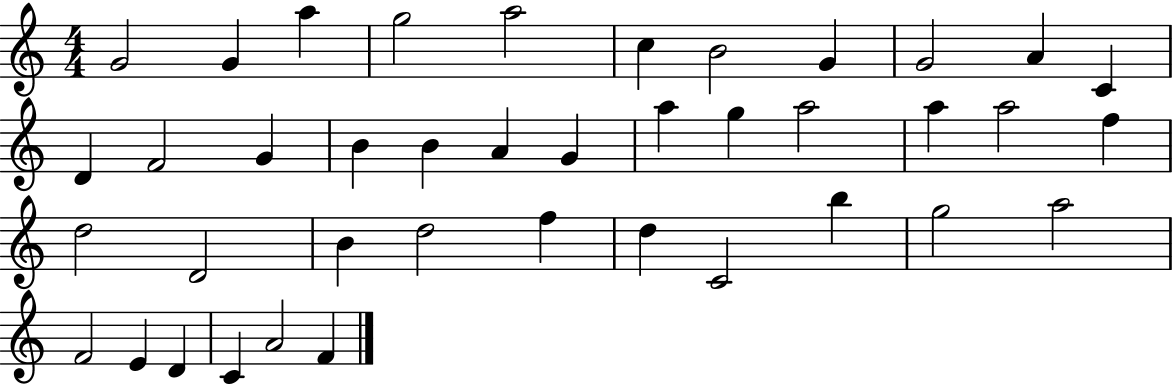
{
  \clef treble
  \numericTimeSignature
  \time 4/4
  \key c \major
  g'2 g'4 a''4 | g''2 a''2 | c''4 b'2 g'4 | g'2 a'4 c'4 | \break d'4 f'2 g'4 | b'4 b'4 a'4 g'4 | a''4 g''4 a''2 | a''4 a''2 f''4 | \break d''2 d'2 | b'4 d''2 f''4 | d''4 c'2 b''4 | g''2 a''2 | \break f'2 e'4 d'4 | c'4 a'2 f'4 | \bar "|."
}